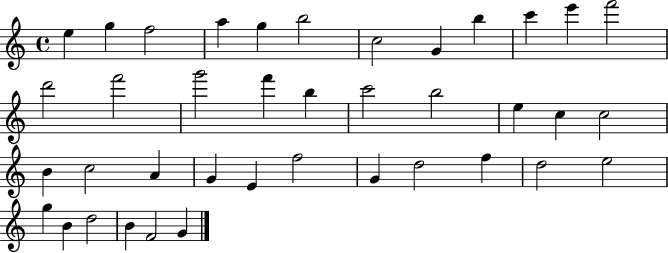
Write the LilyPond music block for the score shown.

{
  \clef treble
  \time 4/4
  \defaultTimeSignature
  \key c \major
  e''4 g''4 f''2 | a''4 g''4 b''2 | c''2 g'4 b''4 | c'''4 e'''4 f'''2 | \break d'''2 f'''2 | g'''2 f'''4 b''4 | c'''2 b''2 | e''4 c''4 c''2 | \break b'4 c''2 a'4 | g'4 e'4 f''2 | g'4 d''2 f''4 | d''2 e''2 | \break g''4 b'4 d''2 | b'4 f'2 g'4 | \bar "|."
}